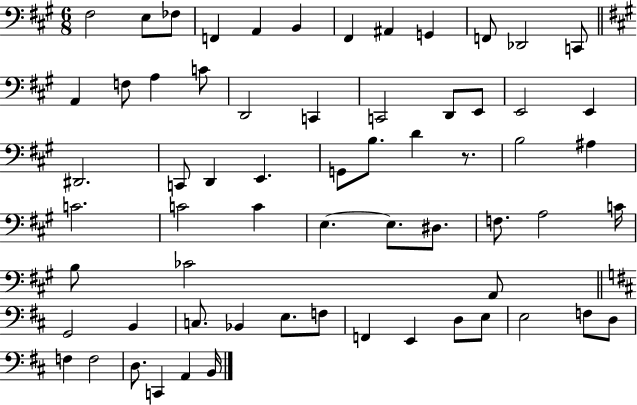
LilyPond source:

{
  \clef bass
  \numericTimeSignature
  \time 6/8
  \key a \major
  fis2 e8 fes8 | f,4 a,4 b,4 | fis,4 ais,4 g,4 | f,8 des,2 c,8 | \break \bar "||" \break \key a \major a,4 f8 a4 c'8 | d,2 c,4 | c,2 d,8 e,8 | e,2 e,4 | \break dis,2. | c,8 d,4 e,4. | g,8 b8. d'4 r8. | b2 ais4 | \break c'2. | c'2 c'4 | e4.~ e8. dis8. | f8. a2 c'16 | \break b8 ces'2 a,8 | \bar "||" \break \key b \minor g,2 b,4 | c8. bes,4 e8. f8 | f,4 e,4 d8 e8 | e2 f8 d8 | \break f4 f2 | d8. c,4 a,4 b,16 | \bar "|."
}